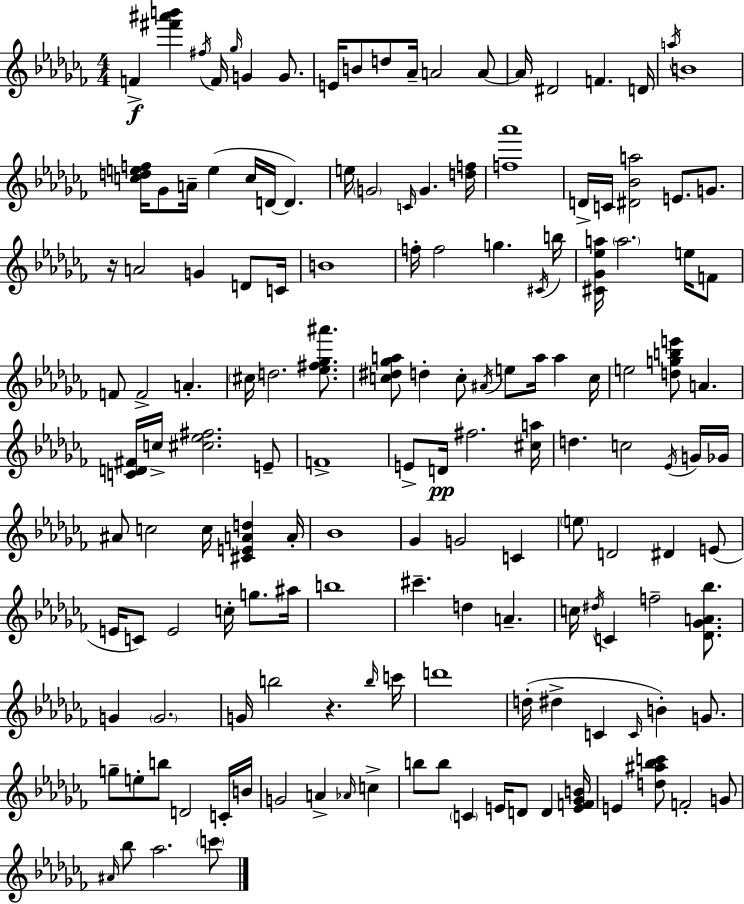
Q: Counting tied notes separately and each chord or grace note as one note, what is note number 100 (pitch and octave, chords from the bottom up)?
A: G5